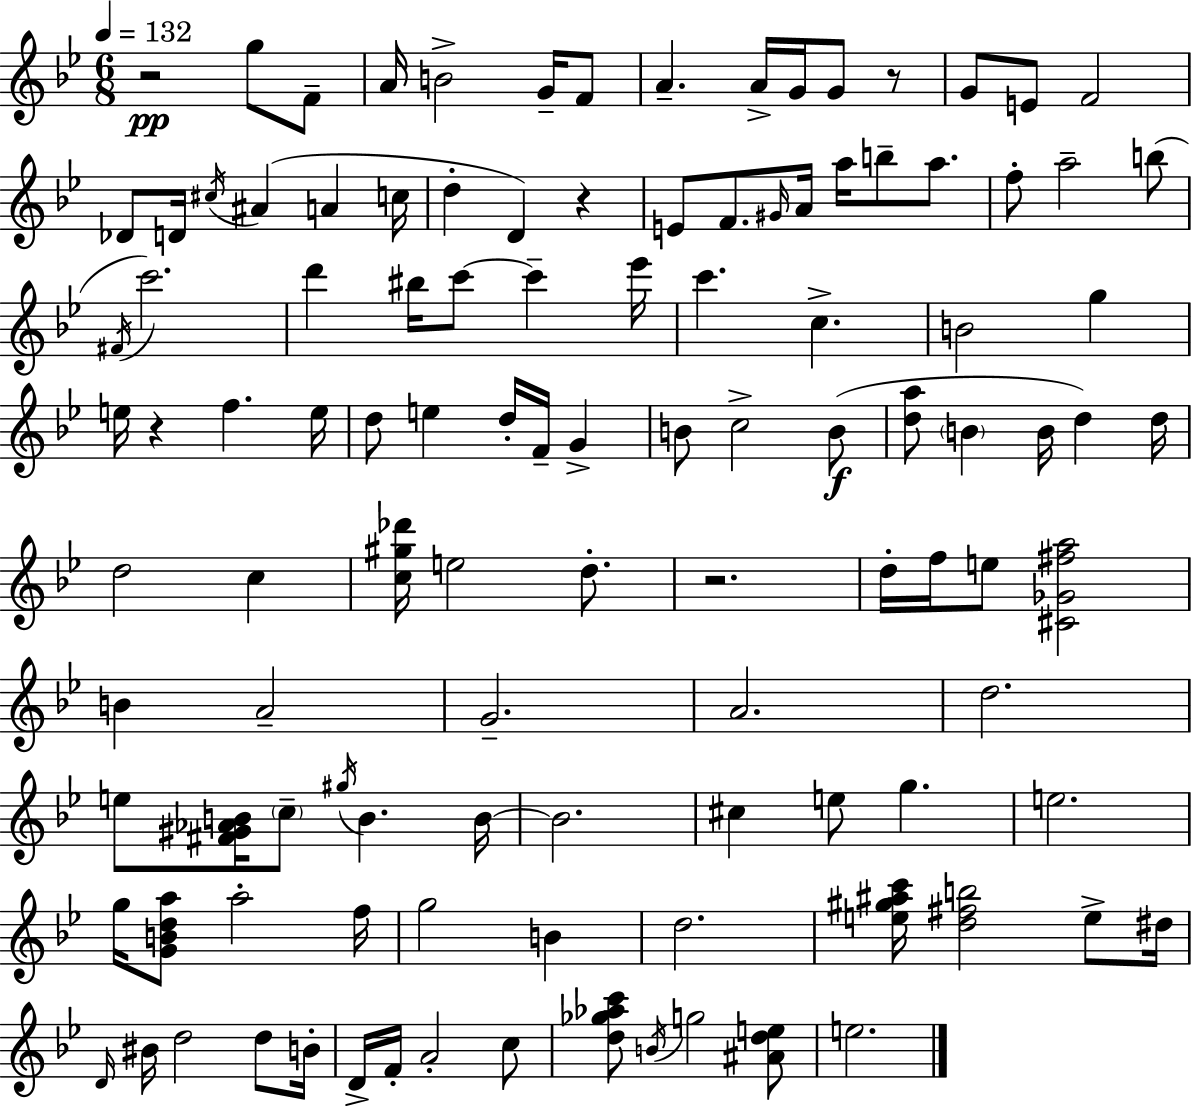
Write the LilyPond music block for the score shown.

{
  \clef treble
  \numericTimeSignature
  \time 6/8
  \key g \minor
  \tempo 4 = 132
  r2\pp g''8 f'8-- | a'16 b'2-> g'16-- f'8 | a'4.-- a'16-> g'16 g'8 r8 | g'8 e'8 f'2 | \break des'8 d'16 \acciaccatura { cis''16 }( ais'4 a'4 c''16 | d''4-. d'4) r4 | e'8 f'8. \grace { gis'16 } a'16 a''16 b''8-- a''8. | f''8-. a''2-- b''8( | \break \acciaccatura { fis'16 } c'''2.) | d'''4 bis''16 c'''8~ c'''4-- ees'''16 | c'''4. c''4.-> | b'2 g''4 | \break e''16 r4 f''4. e''16 | d''8 e''4 d''16-. f'16-- g'4-> | b'8 c''2-> b'8(\f | <d'' a''>8 \parenthesize b'4 b'16 d''4) d''16 | \break d''2 c''4 | <c'' gis'' des'''>16 e''2 d''8.-. | r2. | d''16-. f''16 e''8 <cis' ges' fis'' a''>2 | \break b'4 a'2-- | g'2.-- | a'2. | d''2. | \break e''8 <fis' gis' aes' b'>16 \parenthesize c''8-- \acciaccatura { gis''16 } b'4. b'16~ | b'2. | cis''4 e''8 g''4. | e''2. | \break g''16 <g' b' d'' a''>8 a''2-. f''16 | g''2 b'4 | d''2. | <e'' gis'' ais'' c'''>16 <d'' fis'' b''>2 e''8-> dis''16 | \break \grace { d'16 } bis'16 d''2 d''8 b'16-. | d'16-> f'16-. a'2-. c''8 | <d'' ges'' aes'' c'''>8 \acciaccatura { b'16 } g''2 <ais' d'' e''>8 | e''2. | \break \bar "|."
}